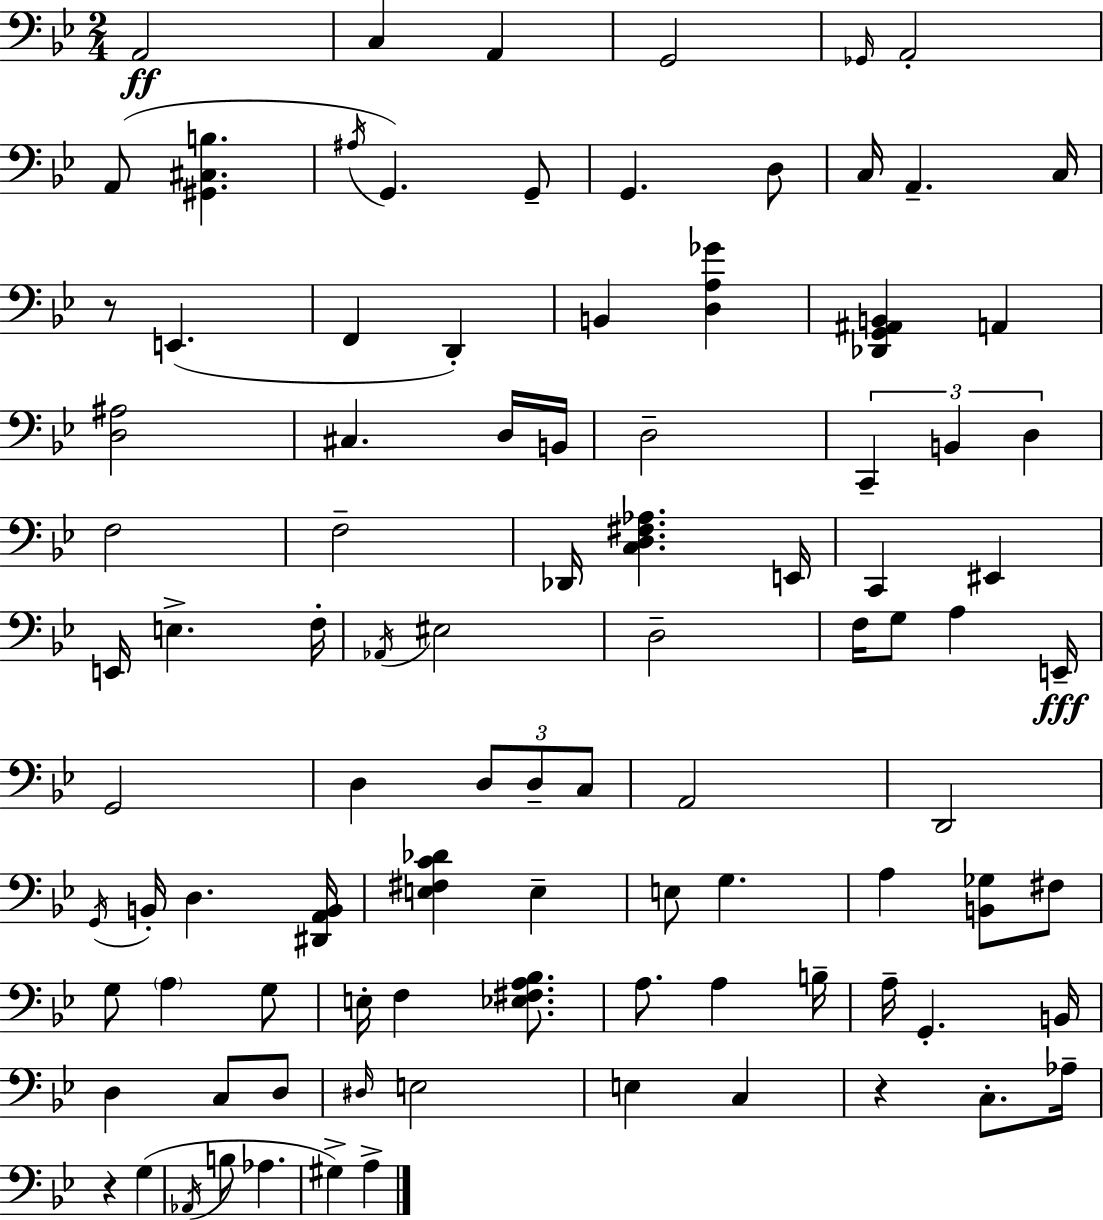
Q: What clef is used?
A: bass